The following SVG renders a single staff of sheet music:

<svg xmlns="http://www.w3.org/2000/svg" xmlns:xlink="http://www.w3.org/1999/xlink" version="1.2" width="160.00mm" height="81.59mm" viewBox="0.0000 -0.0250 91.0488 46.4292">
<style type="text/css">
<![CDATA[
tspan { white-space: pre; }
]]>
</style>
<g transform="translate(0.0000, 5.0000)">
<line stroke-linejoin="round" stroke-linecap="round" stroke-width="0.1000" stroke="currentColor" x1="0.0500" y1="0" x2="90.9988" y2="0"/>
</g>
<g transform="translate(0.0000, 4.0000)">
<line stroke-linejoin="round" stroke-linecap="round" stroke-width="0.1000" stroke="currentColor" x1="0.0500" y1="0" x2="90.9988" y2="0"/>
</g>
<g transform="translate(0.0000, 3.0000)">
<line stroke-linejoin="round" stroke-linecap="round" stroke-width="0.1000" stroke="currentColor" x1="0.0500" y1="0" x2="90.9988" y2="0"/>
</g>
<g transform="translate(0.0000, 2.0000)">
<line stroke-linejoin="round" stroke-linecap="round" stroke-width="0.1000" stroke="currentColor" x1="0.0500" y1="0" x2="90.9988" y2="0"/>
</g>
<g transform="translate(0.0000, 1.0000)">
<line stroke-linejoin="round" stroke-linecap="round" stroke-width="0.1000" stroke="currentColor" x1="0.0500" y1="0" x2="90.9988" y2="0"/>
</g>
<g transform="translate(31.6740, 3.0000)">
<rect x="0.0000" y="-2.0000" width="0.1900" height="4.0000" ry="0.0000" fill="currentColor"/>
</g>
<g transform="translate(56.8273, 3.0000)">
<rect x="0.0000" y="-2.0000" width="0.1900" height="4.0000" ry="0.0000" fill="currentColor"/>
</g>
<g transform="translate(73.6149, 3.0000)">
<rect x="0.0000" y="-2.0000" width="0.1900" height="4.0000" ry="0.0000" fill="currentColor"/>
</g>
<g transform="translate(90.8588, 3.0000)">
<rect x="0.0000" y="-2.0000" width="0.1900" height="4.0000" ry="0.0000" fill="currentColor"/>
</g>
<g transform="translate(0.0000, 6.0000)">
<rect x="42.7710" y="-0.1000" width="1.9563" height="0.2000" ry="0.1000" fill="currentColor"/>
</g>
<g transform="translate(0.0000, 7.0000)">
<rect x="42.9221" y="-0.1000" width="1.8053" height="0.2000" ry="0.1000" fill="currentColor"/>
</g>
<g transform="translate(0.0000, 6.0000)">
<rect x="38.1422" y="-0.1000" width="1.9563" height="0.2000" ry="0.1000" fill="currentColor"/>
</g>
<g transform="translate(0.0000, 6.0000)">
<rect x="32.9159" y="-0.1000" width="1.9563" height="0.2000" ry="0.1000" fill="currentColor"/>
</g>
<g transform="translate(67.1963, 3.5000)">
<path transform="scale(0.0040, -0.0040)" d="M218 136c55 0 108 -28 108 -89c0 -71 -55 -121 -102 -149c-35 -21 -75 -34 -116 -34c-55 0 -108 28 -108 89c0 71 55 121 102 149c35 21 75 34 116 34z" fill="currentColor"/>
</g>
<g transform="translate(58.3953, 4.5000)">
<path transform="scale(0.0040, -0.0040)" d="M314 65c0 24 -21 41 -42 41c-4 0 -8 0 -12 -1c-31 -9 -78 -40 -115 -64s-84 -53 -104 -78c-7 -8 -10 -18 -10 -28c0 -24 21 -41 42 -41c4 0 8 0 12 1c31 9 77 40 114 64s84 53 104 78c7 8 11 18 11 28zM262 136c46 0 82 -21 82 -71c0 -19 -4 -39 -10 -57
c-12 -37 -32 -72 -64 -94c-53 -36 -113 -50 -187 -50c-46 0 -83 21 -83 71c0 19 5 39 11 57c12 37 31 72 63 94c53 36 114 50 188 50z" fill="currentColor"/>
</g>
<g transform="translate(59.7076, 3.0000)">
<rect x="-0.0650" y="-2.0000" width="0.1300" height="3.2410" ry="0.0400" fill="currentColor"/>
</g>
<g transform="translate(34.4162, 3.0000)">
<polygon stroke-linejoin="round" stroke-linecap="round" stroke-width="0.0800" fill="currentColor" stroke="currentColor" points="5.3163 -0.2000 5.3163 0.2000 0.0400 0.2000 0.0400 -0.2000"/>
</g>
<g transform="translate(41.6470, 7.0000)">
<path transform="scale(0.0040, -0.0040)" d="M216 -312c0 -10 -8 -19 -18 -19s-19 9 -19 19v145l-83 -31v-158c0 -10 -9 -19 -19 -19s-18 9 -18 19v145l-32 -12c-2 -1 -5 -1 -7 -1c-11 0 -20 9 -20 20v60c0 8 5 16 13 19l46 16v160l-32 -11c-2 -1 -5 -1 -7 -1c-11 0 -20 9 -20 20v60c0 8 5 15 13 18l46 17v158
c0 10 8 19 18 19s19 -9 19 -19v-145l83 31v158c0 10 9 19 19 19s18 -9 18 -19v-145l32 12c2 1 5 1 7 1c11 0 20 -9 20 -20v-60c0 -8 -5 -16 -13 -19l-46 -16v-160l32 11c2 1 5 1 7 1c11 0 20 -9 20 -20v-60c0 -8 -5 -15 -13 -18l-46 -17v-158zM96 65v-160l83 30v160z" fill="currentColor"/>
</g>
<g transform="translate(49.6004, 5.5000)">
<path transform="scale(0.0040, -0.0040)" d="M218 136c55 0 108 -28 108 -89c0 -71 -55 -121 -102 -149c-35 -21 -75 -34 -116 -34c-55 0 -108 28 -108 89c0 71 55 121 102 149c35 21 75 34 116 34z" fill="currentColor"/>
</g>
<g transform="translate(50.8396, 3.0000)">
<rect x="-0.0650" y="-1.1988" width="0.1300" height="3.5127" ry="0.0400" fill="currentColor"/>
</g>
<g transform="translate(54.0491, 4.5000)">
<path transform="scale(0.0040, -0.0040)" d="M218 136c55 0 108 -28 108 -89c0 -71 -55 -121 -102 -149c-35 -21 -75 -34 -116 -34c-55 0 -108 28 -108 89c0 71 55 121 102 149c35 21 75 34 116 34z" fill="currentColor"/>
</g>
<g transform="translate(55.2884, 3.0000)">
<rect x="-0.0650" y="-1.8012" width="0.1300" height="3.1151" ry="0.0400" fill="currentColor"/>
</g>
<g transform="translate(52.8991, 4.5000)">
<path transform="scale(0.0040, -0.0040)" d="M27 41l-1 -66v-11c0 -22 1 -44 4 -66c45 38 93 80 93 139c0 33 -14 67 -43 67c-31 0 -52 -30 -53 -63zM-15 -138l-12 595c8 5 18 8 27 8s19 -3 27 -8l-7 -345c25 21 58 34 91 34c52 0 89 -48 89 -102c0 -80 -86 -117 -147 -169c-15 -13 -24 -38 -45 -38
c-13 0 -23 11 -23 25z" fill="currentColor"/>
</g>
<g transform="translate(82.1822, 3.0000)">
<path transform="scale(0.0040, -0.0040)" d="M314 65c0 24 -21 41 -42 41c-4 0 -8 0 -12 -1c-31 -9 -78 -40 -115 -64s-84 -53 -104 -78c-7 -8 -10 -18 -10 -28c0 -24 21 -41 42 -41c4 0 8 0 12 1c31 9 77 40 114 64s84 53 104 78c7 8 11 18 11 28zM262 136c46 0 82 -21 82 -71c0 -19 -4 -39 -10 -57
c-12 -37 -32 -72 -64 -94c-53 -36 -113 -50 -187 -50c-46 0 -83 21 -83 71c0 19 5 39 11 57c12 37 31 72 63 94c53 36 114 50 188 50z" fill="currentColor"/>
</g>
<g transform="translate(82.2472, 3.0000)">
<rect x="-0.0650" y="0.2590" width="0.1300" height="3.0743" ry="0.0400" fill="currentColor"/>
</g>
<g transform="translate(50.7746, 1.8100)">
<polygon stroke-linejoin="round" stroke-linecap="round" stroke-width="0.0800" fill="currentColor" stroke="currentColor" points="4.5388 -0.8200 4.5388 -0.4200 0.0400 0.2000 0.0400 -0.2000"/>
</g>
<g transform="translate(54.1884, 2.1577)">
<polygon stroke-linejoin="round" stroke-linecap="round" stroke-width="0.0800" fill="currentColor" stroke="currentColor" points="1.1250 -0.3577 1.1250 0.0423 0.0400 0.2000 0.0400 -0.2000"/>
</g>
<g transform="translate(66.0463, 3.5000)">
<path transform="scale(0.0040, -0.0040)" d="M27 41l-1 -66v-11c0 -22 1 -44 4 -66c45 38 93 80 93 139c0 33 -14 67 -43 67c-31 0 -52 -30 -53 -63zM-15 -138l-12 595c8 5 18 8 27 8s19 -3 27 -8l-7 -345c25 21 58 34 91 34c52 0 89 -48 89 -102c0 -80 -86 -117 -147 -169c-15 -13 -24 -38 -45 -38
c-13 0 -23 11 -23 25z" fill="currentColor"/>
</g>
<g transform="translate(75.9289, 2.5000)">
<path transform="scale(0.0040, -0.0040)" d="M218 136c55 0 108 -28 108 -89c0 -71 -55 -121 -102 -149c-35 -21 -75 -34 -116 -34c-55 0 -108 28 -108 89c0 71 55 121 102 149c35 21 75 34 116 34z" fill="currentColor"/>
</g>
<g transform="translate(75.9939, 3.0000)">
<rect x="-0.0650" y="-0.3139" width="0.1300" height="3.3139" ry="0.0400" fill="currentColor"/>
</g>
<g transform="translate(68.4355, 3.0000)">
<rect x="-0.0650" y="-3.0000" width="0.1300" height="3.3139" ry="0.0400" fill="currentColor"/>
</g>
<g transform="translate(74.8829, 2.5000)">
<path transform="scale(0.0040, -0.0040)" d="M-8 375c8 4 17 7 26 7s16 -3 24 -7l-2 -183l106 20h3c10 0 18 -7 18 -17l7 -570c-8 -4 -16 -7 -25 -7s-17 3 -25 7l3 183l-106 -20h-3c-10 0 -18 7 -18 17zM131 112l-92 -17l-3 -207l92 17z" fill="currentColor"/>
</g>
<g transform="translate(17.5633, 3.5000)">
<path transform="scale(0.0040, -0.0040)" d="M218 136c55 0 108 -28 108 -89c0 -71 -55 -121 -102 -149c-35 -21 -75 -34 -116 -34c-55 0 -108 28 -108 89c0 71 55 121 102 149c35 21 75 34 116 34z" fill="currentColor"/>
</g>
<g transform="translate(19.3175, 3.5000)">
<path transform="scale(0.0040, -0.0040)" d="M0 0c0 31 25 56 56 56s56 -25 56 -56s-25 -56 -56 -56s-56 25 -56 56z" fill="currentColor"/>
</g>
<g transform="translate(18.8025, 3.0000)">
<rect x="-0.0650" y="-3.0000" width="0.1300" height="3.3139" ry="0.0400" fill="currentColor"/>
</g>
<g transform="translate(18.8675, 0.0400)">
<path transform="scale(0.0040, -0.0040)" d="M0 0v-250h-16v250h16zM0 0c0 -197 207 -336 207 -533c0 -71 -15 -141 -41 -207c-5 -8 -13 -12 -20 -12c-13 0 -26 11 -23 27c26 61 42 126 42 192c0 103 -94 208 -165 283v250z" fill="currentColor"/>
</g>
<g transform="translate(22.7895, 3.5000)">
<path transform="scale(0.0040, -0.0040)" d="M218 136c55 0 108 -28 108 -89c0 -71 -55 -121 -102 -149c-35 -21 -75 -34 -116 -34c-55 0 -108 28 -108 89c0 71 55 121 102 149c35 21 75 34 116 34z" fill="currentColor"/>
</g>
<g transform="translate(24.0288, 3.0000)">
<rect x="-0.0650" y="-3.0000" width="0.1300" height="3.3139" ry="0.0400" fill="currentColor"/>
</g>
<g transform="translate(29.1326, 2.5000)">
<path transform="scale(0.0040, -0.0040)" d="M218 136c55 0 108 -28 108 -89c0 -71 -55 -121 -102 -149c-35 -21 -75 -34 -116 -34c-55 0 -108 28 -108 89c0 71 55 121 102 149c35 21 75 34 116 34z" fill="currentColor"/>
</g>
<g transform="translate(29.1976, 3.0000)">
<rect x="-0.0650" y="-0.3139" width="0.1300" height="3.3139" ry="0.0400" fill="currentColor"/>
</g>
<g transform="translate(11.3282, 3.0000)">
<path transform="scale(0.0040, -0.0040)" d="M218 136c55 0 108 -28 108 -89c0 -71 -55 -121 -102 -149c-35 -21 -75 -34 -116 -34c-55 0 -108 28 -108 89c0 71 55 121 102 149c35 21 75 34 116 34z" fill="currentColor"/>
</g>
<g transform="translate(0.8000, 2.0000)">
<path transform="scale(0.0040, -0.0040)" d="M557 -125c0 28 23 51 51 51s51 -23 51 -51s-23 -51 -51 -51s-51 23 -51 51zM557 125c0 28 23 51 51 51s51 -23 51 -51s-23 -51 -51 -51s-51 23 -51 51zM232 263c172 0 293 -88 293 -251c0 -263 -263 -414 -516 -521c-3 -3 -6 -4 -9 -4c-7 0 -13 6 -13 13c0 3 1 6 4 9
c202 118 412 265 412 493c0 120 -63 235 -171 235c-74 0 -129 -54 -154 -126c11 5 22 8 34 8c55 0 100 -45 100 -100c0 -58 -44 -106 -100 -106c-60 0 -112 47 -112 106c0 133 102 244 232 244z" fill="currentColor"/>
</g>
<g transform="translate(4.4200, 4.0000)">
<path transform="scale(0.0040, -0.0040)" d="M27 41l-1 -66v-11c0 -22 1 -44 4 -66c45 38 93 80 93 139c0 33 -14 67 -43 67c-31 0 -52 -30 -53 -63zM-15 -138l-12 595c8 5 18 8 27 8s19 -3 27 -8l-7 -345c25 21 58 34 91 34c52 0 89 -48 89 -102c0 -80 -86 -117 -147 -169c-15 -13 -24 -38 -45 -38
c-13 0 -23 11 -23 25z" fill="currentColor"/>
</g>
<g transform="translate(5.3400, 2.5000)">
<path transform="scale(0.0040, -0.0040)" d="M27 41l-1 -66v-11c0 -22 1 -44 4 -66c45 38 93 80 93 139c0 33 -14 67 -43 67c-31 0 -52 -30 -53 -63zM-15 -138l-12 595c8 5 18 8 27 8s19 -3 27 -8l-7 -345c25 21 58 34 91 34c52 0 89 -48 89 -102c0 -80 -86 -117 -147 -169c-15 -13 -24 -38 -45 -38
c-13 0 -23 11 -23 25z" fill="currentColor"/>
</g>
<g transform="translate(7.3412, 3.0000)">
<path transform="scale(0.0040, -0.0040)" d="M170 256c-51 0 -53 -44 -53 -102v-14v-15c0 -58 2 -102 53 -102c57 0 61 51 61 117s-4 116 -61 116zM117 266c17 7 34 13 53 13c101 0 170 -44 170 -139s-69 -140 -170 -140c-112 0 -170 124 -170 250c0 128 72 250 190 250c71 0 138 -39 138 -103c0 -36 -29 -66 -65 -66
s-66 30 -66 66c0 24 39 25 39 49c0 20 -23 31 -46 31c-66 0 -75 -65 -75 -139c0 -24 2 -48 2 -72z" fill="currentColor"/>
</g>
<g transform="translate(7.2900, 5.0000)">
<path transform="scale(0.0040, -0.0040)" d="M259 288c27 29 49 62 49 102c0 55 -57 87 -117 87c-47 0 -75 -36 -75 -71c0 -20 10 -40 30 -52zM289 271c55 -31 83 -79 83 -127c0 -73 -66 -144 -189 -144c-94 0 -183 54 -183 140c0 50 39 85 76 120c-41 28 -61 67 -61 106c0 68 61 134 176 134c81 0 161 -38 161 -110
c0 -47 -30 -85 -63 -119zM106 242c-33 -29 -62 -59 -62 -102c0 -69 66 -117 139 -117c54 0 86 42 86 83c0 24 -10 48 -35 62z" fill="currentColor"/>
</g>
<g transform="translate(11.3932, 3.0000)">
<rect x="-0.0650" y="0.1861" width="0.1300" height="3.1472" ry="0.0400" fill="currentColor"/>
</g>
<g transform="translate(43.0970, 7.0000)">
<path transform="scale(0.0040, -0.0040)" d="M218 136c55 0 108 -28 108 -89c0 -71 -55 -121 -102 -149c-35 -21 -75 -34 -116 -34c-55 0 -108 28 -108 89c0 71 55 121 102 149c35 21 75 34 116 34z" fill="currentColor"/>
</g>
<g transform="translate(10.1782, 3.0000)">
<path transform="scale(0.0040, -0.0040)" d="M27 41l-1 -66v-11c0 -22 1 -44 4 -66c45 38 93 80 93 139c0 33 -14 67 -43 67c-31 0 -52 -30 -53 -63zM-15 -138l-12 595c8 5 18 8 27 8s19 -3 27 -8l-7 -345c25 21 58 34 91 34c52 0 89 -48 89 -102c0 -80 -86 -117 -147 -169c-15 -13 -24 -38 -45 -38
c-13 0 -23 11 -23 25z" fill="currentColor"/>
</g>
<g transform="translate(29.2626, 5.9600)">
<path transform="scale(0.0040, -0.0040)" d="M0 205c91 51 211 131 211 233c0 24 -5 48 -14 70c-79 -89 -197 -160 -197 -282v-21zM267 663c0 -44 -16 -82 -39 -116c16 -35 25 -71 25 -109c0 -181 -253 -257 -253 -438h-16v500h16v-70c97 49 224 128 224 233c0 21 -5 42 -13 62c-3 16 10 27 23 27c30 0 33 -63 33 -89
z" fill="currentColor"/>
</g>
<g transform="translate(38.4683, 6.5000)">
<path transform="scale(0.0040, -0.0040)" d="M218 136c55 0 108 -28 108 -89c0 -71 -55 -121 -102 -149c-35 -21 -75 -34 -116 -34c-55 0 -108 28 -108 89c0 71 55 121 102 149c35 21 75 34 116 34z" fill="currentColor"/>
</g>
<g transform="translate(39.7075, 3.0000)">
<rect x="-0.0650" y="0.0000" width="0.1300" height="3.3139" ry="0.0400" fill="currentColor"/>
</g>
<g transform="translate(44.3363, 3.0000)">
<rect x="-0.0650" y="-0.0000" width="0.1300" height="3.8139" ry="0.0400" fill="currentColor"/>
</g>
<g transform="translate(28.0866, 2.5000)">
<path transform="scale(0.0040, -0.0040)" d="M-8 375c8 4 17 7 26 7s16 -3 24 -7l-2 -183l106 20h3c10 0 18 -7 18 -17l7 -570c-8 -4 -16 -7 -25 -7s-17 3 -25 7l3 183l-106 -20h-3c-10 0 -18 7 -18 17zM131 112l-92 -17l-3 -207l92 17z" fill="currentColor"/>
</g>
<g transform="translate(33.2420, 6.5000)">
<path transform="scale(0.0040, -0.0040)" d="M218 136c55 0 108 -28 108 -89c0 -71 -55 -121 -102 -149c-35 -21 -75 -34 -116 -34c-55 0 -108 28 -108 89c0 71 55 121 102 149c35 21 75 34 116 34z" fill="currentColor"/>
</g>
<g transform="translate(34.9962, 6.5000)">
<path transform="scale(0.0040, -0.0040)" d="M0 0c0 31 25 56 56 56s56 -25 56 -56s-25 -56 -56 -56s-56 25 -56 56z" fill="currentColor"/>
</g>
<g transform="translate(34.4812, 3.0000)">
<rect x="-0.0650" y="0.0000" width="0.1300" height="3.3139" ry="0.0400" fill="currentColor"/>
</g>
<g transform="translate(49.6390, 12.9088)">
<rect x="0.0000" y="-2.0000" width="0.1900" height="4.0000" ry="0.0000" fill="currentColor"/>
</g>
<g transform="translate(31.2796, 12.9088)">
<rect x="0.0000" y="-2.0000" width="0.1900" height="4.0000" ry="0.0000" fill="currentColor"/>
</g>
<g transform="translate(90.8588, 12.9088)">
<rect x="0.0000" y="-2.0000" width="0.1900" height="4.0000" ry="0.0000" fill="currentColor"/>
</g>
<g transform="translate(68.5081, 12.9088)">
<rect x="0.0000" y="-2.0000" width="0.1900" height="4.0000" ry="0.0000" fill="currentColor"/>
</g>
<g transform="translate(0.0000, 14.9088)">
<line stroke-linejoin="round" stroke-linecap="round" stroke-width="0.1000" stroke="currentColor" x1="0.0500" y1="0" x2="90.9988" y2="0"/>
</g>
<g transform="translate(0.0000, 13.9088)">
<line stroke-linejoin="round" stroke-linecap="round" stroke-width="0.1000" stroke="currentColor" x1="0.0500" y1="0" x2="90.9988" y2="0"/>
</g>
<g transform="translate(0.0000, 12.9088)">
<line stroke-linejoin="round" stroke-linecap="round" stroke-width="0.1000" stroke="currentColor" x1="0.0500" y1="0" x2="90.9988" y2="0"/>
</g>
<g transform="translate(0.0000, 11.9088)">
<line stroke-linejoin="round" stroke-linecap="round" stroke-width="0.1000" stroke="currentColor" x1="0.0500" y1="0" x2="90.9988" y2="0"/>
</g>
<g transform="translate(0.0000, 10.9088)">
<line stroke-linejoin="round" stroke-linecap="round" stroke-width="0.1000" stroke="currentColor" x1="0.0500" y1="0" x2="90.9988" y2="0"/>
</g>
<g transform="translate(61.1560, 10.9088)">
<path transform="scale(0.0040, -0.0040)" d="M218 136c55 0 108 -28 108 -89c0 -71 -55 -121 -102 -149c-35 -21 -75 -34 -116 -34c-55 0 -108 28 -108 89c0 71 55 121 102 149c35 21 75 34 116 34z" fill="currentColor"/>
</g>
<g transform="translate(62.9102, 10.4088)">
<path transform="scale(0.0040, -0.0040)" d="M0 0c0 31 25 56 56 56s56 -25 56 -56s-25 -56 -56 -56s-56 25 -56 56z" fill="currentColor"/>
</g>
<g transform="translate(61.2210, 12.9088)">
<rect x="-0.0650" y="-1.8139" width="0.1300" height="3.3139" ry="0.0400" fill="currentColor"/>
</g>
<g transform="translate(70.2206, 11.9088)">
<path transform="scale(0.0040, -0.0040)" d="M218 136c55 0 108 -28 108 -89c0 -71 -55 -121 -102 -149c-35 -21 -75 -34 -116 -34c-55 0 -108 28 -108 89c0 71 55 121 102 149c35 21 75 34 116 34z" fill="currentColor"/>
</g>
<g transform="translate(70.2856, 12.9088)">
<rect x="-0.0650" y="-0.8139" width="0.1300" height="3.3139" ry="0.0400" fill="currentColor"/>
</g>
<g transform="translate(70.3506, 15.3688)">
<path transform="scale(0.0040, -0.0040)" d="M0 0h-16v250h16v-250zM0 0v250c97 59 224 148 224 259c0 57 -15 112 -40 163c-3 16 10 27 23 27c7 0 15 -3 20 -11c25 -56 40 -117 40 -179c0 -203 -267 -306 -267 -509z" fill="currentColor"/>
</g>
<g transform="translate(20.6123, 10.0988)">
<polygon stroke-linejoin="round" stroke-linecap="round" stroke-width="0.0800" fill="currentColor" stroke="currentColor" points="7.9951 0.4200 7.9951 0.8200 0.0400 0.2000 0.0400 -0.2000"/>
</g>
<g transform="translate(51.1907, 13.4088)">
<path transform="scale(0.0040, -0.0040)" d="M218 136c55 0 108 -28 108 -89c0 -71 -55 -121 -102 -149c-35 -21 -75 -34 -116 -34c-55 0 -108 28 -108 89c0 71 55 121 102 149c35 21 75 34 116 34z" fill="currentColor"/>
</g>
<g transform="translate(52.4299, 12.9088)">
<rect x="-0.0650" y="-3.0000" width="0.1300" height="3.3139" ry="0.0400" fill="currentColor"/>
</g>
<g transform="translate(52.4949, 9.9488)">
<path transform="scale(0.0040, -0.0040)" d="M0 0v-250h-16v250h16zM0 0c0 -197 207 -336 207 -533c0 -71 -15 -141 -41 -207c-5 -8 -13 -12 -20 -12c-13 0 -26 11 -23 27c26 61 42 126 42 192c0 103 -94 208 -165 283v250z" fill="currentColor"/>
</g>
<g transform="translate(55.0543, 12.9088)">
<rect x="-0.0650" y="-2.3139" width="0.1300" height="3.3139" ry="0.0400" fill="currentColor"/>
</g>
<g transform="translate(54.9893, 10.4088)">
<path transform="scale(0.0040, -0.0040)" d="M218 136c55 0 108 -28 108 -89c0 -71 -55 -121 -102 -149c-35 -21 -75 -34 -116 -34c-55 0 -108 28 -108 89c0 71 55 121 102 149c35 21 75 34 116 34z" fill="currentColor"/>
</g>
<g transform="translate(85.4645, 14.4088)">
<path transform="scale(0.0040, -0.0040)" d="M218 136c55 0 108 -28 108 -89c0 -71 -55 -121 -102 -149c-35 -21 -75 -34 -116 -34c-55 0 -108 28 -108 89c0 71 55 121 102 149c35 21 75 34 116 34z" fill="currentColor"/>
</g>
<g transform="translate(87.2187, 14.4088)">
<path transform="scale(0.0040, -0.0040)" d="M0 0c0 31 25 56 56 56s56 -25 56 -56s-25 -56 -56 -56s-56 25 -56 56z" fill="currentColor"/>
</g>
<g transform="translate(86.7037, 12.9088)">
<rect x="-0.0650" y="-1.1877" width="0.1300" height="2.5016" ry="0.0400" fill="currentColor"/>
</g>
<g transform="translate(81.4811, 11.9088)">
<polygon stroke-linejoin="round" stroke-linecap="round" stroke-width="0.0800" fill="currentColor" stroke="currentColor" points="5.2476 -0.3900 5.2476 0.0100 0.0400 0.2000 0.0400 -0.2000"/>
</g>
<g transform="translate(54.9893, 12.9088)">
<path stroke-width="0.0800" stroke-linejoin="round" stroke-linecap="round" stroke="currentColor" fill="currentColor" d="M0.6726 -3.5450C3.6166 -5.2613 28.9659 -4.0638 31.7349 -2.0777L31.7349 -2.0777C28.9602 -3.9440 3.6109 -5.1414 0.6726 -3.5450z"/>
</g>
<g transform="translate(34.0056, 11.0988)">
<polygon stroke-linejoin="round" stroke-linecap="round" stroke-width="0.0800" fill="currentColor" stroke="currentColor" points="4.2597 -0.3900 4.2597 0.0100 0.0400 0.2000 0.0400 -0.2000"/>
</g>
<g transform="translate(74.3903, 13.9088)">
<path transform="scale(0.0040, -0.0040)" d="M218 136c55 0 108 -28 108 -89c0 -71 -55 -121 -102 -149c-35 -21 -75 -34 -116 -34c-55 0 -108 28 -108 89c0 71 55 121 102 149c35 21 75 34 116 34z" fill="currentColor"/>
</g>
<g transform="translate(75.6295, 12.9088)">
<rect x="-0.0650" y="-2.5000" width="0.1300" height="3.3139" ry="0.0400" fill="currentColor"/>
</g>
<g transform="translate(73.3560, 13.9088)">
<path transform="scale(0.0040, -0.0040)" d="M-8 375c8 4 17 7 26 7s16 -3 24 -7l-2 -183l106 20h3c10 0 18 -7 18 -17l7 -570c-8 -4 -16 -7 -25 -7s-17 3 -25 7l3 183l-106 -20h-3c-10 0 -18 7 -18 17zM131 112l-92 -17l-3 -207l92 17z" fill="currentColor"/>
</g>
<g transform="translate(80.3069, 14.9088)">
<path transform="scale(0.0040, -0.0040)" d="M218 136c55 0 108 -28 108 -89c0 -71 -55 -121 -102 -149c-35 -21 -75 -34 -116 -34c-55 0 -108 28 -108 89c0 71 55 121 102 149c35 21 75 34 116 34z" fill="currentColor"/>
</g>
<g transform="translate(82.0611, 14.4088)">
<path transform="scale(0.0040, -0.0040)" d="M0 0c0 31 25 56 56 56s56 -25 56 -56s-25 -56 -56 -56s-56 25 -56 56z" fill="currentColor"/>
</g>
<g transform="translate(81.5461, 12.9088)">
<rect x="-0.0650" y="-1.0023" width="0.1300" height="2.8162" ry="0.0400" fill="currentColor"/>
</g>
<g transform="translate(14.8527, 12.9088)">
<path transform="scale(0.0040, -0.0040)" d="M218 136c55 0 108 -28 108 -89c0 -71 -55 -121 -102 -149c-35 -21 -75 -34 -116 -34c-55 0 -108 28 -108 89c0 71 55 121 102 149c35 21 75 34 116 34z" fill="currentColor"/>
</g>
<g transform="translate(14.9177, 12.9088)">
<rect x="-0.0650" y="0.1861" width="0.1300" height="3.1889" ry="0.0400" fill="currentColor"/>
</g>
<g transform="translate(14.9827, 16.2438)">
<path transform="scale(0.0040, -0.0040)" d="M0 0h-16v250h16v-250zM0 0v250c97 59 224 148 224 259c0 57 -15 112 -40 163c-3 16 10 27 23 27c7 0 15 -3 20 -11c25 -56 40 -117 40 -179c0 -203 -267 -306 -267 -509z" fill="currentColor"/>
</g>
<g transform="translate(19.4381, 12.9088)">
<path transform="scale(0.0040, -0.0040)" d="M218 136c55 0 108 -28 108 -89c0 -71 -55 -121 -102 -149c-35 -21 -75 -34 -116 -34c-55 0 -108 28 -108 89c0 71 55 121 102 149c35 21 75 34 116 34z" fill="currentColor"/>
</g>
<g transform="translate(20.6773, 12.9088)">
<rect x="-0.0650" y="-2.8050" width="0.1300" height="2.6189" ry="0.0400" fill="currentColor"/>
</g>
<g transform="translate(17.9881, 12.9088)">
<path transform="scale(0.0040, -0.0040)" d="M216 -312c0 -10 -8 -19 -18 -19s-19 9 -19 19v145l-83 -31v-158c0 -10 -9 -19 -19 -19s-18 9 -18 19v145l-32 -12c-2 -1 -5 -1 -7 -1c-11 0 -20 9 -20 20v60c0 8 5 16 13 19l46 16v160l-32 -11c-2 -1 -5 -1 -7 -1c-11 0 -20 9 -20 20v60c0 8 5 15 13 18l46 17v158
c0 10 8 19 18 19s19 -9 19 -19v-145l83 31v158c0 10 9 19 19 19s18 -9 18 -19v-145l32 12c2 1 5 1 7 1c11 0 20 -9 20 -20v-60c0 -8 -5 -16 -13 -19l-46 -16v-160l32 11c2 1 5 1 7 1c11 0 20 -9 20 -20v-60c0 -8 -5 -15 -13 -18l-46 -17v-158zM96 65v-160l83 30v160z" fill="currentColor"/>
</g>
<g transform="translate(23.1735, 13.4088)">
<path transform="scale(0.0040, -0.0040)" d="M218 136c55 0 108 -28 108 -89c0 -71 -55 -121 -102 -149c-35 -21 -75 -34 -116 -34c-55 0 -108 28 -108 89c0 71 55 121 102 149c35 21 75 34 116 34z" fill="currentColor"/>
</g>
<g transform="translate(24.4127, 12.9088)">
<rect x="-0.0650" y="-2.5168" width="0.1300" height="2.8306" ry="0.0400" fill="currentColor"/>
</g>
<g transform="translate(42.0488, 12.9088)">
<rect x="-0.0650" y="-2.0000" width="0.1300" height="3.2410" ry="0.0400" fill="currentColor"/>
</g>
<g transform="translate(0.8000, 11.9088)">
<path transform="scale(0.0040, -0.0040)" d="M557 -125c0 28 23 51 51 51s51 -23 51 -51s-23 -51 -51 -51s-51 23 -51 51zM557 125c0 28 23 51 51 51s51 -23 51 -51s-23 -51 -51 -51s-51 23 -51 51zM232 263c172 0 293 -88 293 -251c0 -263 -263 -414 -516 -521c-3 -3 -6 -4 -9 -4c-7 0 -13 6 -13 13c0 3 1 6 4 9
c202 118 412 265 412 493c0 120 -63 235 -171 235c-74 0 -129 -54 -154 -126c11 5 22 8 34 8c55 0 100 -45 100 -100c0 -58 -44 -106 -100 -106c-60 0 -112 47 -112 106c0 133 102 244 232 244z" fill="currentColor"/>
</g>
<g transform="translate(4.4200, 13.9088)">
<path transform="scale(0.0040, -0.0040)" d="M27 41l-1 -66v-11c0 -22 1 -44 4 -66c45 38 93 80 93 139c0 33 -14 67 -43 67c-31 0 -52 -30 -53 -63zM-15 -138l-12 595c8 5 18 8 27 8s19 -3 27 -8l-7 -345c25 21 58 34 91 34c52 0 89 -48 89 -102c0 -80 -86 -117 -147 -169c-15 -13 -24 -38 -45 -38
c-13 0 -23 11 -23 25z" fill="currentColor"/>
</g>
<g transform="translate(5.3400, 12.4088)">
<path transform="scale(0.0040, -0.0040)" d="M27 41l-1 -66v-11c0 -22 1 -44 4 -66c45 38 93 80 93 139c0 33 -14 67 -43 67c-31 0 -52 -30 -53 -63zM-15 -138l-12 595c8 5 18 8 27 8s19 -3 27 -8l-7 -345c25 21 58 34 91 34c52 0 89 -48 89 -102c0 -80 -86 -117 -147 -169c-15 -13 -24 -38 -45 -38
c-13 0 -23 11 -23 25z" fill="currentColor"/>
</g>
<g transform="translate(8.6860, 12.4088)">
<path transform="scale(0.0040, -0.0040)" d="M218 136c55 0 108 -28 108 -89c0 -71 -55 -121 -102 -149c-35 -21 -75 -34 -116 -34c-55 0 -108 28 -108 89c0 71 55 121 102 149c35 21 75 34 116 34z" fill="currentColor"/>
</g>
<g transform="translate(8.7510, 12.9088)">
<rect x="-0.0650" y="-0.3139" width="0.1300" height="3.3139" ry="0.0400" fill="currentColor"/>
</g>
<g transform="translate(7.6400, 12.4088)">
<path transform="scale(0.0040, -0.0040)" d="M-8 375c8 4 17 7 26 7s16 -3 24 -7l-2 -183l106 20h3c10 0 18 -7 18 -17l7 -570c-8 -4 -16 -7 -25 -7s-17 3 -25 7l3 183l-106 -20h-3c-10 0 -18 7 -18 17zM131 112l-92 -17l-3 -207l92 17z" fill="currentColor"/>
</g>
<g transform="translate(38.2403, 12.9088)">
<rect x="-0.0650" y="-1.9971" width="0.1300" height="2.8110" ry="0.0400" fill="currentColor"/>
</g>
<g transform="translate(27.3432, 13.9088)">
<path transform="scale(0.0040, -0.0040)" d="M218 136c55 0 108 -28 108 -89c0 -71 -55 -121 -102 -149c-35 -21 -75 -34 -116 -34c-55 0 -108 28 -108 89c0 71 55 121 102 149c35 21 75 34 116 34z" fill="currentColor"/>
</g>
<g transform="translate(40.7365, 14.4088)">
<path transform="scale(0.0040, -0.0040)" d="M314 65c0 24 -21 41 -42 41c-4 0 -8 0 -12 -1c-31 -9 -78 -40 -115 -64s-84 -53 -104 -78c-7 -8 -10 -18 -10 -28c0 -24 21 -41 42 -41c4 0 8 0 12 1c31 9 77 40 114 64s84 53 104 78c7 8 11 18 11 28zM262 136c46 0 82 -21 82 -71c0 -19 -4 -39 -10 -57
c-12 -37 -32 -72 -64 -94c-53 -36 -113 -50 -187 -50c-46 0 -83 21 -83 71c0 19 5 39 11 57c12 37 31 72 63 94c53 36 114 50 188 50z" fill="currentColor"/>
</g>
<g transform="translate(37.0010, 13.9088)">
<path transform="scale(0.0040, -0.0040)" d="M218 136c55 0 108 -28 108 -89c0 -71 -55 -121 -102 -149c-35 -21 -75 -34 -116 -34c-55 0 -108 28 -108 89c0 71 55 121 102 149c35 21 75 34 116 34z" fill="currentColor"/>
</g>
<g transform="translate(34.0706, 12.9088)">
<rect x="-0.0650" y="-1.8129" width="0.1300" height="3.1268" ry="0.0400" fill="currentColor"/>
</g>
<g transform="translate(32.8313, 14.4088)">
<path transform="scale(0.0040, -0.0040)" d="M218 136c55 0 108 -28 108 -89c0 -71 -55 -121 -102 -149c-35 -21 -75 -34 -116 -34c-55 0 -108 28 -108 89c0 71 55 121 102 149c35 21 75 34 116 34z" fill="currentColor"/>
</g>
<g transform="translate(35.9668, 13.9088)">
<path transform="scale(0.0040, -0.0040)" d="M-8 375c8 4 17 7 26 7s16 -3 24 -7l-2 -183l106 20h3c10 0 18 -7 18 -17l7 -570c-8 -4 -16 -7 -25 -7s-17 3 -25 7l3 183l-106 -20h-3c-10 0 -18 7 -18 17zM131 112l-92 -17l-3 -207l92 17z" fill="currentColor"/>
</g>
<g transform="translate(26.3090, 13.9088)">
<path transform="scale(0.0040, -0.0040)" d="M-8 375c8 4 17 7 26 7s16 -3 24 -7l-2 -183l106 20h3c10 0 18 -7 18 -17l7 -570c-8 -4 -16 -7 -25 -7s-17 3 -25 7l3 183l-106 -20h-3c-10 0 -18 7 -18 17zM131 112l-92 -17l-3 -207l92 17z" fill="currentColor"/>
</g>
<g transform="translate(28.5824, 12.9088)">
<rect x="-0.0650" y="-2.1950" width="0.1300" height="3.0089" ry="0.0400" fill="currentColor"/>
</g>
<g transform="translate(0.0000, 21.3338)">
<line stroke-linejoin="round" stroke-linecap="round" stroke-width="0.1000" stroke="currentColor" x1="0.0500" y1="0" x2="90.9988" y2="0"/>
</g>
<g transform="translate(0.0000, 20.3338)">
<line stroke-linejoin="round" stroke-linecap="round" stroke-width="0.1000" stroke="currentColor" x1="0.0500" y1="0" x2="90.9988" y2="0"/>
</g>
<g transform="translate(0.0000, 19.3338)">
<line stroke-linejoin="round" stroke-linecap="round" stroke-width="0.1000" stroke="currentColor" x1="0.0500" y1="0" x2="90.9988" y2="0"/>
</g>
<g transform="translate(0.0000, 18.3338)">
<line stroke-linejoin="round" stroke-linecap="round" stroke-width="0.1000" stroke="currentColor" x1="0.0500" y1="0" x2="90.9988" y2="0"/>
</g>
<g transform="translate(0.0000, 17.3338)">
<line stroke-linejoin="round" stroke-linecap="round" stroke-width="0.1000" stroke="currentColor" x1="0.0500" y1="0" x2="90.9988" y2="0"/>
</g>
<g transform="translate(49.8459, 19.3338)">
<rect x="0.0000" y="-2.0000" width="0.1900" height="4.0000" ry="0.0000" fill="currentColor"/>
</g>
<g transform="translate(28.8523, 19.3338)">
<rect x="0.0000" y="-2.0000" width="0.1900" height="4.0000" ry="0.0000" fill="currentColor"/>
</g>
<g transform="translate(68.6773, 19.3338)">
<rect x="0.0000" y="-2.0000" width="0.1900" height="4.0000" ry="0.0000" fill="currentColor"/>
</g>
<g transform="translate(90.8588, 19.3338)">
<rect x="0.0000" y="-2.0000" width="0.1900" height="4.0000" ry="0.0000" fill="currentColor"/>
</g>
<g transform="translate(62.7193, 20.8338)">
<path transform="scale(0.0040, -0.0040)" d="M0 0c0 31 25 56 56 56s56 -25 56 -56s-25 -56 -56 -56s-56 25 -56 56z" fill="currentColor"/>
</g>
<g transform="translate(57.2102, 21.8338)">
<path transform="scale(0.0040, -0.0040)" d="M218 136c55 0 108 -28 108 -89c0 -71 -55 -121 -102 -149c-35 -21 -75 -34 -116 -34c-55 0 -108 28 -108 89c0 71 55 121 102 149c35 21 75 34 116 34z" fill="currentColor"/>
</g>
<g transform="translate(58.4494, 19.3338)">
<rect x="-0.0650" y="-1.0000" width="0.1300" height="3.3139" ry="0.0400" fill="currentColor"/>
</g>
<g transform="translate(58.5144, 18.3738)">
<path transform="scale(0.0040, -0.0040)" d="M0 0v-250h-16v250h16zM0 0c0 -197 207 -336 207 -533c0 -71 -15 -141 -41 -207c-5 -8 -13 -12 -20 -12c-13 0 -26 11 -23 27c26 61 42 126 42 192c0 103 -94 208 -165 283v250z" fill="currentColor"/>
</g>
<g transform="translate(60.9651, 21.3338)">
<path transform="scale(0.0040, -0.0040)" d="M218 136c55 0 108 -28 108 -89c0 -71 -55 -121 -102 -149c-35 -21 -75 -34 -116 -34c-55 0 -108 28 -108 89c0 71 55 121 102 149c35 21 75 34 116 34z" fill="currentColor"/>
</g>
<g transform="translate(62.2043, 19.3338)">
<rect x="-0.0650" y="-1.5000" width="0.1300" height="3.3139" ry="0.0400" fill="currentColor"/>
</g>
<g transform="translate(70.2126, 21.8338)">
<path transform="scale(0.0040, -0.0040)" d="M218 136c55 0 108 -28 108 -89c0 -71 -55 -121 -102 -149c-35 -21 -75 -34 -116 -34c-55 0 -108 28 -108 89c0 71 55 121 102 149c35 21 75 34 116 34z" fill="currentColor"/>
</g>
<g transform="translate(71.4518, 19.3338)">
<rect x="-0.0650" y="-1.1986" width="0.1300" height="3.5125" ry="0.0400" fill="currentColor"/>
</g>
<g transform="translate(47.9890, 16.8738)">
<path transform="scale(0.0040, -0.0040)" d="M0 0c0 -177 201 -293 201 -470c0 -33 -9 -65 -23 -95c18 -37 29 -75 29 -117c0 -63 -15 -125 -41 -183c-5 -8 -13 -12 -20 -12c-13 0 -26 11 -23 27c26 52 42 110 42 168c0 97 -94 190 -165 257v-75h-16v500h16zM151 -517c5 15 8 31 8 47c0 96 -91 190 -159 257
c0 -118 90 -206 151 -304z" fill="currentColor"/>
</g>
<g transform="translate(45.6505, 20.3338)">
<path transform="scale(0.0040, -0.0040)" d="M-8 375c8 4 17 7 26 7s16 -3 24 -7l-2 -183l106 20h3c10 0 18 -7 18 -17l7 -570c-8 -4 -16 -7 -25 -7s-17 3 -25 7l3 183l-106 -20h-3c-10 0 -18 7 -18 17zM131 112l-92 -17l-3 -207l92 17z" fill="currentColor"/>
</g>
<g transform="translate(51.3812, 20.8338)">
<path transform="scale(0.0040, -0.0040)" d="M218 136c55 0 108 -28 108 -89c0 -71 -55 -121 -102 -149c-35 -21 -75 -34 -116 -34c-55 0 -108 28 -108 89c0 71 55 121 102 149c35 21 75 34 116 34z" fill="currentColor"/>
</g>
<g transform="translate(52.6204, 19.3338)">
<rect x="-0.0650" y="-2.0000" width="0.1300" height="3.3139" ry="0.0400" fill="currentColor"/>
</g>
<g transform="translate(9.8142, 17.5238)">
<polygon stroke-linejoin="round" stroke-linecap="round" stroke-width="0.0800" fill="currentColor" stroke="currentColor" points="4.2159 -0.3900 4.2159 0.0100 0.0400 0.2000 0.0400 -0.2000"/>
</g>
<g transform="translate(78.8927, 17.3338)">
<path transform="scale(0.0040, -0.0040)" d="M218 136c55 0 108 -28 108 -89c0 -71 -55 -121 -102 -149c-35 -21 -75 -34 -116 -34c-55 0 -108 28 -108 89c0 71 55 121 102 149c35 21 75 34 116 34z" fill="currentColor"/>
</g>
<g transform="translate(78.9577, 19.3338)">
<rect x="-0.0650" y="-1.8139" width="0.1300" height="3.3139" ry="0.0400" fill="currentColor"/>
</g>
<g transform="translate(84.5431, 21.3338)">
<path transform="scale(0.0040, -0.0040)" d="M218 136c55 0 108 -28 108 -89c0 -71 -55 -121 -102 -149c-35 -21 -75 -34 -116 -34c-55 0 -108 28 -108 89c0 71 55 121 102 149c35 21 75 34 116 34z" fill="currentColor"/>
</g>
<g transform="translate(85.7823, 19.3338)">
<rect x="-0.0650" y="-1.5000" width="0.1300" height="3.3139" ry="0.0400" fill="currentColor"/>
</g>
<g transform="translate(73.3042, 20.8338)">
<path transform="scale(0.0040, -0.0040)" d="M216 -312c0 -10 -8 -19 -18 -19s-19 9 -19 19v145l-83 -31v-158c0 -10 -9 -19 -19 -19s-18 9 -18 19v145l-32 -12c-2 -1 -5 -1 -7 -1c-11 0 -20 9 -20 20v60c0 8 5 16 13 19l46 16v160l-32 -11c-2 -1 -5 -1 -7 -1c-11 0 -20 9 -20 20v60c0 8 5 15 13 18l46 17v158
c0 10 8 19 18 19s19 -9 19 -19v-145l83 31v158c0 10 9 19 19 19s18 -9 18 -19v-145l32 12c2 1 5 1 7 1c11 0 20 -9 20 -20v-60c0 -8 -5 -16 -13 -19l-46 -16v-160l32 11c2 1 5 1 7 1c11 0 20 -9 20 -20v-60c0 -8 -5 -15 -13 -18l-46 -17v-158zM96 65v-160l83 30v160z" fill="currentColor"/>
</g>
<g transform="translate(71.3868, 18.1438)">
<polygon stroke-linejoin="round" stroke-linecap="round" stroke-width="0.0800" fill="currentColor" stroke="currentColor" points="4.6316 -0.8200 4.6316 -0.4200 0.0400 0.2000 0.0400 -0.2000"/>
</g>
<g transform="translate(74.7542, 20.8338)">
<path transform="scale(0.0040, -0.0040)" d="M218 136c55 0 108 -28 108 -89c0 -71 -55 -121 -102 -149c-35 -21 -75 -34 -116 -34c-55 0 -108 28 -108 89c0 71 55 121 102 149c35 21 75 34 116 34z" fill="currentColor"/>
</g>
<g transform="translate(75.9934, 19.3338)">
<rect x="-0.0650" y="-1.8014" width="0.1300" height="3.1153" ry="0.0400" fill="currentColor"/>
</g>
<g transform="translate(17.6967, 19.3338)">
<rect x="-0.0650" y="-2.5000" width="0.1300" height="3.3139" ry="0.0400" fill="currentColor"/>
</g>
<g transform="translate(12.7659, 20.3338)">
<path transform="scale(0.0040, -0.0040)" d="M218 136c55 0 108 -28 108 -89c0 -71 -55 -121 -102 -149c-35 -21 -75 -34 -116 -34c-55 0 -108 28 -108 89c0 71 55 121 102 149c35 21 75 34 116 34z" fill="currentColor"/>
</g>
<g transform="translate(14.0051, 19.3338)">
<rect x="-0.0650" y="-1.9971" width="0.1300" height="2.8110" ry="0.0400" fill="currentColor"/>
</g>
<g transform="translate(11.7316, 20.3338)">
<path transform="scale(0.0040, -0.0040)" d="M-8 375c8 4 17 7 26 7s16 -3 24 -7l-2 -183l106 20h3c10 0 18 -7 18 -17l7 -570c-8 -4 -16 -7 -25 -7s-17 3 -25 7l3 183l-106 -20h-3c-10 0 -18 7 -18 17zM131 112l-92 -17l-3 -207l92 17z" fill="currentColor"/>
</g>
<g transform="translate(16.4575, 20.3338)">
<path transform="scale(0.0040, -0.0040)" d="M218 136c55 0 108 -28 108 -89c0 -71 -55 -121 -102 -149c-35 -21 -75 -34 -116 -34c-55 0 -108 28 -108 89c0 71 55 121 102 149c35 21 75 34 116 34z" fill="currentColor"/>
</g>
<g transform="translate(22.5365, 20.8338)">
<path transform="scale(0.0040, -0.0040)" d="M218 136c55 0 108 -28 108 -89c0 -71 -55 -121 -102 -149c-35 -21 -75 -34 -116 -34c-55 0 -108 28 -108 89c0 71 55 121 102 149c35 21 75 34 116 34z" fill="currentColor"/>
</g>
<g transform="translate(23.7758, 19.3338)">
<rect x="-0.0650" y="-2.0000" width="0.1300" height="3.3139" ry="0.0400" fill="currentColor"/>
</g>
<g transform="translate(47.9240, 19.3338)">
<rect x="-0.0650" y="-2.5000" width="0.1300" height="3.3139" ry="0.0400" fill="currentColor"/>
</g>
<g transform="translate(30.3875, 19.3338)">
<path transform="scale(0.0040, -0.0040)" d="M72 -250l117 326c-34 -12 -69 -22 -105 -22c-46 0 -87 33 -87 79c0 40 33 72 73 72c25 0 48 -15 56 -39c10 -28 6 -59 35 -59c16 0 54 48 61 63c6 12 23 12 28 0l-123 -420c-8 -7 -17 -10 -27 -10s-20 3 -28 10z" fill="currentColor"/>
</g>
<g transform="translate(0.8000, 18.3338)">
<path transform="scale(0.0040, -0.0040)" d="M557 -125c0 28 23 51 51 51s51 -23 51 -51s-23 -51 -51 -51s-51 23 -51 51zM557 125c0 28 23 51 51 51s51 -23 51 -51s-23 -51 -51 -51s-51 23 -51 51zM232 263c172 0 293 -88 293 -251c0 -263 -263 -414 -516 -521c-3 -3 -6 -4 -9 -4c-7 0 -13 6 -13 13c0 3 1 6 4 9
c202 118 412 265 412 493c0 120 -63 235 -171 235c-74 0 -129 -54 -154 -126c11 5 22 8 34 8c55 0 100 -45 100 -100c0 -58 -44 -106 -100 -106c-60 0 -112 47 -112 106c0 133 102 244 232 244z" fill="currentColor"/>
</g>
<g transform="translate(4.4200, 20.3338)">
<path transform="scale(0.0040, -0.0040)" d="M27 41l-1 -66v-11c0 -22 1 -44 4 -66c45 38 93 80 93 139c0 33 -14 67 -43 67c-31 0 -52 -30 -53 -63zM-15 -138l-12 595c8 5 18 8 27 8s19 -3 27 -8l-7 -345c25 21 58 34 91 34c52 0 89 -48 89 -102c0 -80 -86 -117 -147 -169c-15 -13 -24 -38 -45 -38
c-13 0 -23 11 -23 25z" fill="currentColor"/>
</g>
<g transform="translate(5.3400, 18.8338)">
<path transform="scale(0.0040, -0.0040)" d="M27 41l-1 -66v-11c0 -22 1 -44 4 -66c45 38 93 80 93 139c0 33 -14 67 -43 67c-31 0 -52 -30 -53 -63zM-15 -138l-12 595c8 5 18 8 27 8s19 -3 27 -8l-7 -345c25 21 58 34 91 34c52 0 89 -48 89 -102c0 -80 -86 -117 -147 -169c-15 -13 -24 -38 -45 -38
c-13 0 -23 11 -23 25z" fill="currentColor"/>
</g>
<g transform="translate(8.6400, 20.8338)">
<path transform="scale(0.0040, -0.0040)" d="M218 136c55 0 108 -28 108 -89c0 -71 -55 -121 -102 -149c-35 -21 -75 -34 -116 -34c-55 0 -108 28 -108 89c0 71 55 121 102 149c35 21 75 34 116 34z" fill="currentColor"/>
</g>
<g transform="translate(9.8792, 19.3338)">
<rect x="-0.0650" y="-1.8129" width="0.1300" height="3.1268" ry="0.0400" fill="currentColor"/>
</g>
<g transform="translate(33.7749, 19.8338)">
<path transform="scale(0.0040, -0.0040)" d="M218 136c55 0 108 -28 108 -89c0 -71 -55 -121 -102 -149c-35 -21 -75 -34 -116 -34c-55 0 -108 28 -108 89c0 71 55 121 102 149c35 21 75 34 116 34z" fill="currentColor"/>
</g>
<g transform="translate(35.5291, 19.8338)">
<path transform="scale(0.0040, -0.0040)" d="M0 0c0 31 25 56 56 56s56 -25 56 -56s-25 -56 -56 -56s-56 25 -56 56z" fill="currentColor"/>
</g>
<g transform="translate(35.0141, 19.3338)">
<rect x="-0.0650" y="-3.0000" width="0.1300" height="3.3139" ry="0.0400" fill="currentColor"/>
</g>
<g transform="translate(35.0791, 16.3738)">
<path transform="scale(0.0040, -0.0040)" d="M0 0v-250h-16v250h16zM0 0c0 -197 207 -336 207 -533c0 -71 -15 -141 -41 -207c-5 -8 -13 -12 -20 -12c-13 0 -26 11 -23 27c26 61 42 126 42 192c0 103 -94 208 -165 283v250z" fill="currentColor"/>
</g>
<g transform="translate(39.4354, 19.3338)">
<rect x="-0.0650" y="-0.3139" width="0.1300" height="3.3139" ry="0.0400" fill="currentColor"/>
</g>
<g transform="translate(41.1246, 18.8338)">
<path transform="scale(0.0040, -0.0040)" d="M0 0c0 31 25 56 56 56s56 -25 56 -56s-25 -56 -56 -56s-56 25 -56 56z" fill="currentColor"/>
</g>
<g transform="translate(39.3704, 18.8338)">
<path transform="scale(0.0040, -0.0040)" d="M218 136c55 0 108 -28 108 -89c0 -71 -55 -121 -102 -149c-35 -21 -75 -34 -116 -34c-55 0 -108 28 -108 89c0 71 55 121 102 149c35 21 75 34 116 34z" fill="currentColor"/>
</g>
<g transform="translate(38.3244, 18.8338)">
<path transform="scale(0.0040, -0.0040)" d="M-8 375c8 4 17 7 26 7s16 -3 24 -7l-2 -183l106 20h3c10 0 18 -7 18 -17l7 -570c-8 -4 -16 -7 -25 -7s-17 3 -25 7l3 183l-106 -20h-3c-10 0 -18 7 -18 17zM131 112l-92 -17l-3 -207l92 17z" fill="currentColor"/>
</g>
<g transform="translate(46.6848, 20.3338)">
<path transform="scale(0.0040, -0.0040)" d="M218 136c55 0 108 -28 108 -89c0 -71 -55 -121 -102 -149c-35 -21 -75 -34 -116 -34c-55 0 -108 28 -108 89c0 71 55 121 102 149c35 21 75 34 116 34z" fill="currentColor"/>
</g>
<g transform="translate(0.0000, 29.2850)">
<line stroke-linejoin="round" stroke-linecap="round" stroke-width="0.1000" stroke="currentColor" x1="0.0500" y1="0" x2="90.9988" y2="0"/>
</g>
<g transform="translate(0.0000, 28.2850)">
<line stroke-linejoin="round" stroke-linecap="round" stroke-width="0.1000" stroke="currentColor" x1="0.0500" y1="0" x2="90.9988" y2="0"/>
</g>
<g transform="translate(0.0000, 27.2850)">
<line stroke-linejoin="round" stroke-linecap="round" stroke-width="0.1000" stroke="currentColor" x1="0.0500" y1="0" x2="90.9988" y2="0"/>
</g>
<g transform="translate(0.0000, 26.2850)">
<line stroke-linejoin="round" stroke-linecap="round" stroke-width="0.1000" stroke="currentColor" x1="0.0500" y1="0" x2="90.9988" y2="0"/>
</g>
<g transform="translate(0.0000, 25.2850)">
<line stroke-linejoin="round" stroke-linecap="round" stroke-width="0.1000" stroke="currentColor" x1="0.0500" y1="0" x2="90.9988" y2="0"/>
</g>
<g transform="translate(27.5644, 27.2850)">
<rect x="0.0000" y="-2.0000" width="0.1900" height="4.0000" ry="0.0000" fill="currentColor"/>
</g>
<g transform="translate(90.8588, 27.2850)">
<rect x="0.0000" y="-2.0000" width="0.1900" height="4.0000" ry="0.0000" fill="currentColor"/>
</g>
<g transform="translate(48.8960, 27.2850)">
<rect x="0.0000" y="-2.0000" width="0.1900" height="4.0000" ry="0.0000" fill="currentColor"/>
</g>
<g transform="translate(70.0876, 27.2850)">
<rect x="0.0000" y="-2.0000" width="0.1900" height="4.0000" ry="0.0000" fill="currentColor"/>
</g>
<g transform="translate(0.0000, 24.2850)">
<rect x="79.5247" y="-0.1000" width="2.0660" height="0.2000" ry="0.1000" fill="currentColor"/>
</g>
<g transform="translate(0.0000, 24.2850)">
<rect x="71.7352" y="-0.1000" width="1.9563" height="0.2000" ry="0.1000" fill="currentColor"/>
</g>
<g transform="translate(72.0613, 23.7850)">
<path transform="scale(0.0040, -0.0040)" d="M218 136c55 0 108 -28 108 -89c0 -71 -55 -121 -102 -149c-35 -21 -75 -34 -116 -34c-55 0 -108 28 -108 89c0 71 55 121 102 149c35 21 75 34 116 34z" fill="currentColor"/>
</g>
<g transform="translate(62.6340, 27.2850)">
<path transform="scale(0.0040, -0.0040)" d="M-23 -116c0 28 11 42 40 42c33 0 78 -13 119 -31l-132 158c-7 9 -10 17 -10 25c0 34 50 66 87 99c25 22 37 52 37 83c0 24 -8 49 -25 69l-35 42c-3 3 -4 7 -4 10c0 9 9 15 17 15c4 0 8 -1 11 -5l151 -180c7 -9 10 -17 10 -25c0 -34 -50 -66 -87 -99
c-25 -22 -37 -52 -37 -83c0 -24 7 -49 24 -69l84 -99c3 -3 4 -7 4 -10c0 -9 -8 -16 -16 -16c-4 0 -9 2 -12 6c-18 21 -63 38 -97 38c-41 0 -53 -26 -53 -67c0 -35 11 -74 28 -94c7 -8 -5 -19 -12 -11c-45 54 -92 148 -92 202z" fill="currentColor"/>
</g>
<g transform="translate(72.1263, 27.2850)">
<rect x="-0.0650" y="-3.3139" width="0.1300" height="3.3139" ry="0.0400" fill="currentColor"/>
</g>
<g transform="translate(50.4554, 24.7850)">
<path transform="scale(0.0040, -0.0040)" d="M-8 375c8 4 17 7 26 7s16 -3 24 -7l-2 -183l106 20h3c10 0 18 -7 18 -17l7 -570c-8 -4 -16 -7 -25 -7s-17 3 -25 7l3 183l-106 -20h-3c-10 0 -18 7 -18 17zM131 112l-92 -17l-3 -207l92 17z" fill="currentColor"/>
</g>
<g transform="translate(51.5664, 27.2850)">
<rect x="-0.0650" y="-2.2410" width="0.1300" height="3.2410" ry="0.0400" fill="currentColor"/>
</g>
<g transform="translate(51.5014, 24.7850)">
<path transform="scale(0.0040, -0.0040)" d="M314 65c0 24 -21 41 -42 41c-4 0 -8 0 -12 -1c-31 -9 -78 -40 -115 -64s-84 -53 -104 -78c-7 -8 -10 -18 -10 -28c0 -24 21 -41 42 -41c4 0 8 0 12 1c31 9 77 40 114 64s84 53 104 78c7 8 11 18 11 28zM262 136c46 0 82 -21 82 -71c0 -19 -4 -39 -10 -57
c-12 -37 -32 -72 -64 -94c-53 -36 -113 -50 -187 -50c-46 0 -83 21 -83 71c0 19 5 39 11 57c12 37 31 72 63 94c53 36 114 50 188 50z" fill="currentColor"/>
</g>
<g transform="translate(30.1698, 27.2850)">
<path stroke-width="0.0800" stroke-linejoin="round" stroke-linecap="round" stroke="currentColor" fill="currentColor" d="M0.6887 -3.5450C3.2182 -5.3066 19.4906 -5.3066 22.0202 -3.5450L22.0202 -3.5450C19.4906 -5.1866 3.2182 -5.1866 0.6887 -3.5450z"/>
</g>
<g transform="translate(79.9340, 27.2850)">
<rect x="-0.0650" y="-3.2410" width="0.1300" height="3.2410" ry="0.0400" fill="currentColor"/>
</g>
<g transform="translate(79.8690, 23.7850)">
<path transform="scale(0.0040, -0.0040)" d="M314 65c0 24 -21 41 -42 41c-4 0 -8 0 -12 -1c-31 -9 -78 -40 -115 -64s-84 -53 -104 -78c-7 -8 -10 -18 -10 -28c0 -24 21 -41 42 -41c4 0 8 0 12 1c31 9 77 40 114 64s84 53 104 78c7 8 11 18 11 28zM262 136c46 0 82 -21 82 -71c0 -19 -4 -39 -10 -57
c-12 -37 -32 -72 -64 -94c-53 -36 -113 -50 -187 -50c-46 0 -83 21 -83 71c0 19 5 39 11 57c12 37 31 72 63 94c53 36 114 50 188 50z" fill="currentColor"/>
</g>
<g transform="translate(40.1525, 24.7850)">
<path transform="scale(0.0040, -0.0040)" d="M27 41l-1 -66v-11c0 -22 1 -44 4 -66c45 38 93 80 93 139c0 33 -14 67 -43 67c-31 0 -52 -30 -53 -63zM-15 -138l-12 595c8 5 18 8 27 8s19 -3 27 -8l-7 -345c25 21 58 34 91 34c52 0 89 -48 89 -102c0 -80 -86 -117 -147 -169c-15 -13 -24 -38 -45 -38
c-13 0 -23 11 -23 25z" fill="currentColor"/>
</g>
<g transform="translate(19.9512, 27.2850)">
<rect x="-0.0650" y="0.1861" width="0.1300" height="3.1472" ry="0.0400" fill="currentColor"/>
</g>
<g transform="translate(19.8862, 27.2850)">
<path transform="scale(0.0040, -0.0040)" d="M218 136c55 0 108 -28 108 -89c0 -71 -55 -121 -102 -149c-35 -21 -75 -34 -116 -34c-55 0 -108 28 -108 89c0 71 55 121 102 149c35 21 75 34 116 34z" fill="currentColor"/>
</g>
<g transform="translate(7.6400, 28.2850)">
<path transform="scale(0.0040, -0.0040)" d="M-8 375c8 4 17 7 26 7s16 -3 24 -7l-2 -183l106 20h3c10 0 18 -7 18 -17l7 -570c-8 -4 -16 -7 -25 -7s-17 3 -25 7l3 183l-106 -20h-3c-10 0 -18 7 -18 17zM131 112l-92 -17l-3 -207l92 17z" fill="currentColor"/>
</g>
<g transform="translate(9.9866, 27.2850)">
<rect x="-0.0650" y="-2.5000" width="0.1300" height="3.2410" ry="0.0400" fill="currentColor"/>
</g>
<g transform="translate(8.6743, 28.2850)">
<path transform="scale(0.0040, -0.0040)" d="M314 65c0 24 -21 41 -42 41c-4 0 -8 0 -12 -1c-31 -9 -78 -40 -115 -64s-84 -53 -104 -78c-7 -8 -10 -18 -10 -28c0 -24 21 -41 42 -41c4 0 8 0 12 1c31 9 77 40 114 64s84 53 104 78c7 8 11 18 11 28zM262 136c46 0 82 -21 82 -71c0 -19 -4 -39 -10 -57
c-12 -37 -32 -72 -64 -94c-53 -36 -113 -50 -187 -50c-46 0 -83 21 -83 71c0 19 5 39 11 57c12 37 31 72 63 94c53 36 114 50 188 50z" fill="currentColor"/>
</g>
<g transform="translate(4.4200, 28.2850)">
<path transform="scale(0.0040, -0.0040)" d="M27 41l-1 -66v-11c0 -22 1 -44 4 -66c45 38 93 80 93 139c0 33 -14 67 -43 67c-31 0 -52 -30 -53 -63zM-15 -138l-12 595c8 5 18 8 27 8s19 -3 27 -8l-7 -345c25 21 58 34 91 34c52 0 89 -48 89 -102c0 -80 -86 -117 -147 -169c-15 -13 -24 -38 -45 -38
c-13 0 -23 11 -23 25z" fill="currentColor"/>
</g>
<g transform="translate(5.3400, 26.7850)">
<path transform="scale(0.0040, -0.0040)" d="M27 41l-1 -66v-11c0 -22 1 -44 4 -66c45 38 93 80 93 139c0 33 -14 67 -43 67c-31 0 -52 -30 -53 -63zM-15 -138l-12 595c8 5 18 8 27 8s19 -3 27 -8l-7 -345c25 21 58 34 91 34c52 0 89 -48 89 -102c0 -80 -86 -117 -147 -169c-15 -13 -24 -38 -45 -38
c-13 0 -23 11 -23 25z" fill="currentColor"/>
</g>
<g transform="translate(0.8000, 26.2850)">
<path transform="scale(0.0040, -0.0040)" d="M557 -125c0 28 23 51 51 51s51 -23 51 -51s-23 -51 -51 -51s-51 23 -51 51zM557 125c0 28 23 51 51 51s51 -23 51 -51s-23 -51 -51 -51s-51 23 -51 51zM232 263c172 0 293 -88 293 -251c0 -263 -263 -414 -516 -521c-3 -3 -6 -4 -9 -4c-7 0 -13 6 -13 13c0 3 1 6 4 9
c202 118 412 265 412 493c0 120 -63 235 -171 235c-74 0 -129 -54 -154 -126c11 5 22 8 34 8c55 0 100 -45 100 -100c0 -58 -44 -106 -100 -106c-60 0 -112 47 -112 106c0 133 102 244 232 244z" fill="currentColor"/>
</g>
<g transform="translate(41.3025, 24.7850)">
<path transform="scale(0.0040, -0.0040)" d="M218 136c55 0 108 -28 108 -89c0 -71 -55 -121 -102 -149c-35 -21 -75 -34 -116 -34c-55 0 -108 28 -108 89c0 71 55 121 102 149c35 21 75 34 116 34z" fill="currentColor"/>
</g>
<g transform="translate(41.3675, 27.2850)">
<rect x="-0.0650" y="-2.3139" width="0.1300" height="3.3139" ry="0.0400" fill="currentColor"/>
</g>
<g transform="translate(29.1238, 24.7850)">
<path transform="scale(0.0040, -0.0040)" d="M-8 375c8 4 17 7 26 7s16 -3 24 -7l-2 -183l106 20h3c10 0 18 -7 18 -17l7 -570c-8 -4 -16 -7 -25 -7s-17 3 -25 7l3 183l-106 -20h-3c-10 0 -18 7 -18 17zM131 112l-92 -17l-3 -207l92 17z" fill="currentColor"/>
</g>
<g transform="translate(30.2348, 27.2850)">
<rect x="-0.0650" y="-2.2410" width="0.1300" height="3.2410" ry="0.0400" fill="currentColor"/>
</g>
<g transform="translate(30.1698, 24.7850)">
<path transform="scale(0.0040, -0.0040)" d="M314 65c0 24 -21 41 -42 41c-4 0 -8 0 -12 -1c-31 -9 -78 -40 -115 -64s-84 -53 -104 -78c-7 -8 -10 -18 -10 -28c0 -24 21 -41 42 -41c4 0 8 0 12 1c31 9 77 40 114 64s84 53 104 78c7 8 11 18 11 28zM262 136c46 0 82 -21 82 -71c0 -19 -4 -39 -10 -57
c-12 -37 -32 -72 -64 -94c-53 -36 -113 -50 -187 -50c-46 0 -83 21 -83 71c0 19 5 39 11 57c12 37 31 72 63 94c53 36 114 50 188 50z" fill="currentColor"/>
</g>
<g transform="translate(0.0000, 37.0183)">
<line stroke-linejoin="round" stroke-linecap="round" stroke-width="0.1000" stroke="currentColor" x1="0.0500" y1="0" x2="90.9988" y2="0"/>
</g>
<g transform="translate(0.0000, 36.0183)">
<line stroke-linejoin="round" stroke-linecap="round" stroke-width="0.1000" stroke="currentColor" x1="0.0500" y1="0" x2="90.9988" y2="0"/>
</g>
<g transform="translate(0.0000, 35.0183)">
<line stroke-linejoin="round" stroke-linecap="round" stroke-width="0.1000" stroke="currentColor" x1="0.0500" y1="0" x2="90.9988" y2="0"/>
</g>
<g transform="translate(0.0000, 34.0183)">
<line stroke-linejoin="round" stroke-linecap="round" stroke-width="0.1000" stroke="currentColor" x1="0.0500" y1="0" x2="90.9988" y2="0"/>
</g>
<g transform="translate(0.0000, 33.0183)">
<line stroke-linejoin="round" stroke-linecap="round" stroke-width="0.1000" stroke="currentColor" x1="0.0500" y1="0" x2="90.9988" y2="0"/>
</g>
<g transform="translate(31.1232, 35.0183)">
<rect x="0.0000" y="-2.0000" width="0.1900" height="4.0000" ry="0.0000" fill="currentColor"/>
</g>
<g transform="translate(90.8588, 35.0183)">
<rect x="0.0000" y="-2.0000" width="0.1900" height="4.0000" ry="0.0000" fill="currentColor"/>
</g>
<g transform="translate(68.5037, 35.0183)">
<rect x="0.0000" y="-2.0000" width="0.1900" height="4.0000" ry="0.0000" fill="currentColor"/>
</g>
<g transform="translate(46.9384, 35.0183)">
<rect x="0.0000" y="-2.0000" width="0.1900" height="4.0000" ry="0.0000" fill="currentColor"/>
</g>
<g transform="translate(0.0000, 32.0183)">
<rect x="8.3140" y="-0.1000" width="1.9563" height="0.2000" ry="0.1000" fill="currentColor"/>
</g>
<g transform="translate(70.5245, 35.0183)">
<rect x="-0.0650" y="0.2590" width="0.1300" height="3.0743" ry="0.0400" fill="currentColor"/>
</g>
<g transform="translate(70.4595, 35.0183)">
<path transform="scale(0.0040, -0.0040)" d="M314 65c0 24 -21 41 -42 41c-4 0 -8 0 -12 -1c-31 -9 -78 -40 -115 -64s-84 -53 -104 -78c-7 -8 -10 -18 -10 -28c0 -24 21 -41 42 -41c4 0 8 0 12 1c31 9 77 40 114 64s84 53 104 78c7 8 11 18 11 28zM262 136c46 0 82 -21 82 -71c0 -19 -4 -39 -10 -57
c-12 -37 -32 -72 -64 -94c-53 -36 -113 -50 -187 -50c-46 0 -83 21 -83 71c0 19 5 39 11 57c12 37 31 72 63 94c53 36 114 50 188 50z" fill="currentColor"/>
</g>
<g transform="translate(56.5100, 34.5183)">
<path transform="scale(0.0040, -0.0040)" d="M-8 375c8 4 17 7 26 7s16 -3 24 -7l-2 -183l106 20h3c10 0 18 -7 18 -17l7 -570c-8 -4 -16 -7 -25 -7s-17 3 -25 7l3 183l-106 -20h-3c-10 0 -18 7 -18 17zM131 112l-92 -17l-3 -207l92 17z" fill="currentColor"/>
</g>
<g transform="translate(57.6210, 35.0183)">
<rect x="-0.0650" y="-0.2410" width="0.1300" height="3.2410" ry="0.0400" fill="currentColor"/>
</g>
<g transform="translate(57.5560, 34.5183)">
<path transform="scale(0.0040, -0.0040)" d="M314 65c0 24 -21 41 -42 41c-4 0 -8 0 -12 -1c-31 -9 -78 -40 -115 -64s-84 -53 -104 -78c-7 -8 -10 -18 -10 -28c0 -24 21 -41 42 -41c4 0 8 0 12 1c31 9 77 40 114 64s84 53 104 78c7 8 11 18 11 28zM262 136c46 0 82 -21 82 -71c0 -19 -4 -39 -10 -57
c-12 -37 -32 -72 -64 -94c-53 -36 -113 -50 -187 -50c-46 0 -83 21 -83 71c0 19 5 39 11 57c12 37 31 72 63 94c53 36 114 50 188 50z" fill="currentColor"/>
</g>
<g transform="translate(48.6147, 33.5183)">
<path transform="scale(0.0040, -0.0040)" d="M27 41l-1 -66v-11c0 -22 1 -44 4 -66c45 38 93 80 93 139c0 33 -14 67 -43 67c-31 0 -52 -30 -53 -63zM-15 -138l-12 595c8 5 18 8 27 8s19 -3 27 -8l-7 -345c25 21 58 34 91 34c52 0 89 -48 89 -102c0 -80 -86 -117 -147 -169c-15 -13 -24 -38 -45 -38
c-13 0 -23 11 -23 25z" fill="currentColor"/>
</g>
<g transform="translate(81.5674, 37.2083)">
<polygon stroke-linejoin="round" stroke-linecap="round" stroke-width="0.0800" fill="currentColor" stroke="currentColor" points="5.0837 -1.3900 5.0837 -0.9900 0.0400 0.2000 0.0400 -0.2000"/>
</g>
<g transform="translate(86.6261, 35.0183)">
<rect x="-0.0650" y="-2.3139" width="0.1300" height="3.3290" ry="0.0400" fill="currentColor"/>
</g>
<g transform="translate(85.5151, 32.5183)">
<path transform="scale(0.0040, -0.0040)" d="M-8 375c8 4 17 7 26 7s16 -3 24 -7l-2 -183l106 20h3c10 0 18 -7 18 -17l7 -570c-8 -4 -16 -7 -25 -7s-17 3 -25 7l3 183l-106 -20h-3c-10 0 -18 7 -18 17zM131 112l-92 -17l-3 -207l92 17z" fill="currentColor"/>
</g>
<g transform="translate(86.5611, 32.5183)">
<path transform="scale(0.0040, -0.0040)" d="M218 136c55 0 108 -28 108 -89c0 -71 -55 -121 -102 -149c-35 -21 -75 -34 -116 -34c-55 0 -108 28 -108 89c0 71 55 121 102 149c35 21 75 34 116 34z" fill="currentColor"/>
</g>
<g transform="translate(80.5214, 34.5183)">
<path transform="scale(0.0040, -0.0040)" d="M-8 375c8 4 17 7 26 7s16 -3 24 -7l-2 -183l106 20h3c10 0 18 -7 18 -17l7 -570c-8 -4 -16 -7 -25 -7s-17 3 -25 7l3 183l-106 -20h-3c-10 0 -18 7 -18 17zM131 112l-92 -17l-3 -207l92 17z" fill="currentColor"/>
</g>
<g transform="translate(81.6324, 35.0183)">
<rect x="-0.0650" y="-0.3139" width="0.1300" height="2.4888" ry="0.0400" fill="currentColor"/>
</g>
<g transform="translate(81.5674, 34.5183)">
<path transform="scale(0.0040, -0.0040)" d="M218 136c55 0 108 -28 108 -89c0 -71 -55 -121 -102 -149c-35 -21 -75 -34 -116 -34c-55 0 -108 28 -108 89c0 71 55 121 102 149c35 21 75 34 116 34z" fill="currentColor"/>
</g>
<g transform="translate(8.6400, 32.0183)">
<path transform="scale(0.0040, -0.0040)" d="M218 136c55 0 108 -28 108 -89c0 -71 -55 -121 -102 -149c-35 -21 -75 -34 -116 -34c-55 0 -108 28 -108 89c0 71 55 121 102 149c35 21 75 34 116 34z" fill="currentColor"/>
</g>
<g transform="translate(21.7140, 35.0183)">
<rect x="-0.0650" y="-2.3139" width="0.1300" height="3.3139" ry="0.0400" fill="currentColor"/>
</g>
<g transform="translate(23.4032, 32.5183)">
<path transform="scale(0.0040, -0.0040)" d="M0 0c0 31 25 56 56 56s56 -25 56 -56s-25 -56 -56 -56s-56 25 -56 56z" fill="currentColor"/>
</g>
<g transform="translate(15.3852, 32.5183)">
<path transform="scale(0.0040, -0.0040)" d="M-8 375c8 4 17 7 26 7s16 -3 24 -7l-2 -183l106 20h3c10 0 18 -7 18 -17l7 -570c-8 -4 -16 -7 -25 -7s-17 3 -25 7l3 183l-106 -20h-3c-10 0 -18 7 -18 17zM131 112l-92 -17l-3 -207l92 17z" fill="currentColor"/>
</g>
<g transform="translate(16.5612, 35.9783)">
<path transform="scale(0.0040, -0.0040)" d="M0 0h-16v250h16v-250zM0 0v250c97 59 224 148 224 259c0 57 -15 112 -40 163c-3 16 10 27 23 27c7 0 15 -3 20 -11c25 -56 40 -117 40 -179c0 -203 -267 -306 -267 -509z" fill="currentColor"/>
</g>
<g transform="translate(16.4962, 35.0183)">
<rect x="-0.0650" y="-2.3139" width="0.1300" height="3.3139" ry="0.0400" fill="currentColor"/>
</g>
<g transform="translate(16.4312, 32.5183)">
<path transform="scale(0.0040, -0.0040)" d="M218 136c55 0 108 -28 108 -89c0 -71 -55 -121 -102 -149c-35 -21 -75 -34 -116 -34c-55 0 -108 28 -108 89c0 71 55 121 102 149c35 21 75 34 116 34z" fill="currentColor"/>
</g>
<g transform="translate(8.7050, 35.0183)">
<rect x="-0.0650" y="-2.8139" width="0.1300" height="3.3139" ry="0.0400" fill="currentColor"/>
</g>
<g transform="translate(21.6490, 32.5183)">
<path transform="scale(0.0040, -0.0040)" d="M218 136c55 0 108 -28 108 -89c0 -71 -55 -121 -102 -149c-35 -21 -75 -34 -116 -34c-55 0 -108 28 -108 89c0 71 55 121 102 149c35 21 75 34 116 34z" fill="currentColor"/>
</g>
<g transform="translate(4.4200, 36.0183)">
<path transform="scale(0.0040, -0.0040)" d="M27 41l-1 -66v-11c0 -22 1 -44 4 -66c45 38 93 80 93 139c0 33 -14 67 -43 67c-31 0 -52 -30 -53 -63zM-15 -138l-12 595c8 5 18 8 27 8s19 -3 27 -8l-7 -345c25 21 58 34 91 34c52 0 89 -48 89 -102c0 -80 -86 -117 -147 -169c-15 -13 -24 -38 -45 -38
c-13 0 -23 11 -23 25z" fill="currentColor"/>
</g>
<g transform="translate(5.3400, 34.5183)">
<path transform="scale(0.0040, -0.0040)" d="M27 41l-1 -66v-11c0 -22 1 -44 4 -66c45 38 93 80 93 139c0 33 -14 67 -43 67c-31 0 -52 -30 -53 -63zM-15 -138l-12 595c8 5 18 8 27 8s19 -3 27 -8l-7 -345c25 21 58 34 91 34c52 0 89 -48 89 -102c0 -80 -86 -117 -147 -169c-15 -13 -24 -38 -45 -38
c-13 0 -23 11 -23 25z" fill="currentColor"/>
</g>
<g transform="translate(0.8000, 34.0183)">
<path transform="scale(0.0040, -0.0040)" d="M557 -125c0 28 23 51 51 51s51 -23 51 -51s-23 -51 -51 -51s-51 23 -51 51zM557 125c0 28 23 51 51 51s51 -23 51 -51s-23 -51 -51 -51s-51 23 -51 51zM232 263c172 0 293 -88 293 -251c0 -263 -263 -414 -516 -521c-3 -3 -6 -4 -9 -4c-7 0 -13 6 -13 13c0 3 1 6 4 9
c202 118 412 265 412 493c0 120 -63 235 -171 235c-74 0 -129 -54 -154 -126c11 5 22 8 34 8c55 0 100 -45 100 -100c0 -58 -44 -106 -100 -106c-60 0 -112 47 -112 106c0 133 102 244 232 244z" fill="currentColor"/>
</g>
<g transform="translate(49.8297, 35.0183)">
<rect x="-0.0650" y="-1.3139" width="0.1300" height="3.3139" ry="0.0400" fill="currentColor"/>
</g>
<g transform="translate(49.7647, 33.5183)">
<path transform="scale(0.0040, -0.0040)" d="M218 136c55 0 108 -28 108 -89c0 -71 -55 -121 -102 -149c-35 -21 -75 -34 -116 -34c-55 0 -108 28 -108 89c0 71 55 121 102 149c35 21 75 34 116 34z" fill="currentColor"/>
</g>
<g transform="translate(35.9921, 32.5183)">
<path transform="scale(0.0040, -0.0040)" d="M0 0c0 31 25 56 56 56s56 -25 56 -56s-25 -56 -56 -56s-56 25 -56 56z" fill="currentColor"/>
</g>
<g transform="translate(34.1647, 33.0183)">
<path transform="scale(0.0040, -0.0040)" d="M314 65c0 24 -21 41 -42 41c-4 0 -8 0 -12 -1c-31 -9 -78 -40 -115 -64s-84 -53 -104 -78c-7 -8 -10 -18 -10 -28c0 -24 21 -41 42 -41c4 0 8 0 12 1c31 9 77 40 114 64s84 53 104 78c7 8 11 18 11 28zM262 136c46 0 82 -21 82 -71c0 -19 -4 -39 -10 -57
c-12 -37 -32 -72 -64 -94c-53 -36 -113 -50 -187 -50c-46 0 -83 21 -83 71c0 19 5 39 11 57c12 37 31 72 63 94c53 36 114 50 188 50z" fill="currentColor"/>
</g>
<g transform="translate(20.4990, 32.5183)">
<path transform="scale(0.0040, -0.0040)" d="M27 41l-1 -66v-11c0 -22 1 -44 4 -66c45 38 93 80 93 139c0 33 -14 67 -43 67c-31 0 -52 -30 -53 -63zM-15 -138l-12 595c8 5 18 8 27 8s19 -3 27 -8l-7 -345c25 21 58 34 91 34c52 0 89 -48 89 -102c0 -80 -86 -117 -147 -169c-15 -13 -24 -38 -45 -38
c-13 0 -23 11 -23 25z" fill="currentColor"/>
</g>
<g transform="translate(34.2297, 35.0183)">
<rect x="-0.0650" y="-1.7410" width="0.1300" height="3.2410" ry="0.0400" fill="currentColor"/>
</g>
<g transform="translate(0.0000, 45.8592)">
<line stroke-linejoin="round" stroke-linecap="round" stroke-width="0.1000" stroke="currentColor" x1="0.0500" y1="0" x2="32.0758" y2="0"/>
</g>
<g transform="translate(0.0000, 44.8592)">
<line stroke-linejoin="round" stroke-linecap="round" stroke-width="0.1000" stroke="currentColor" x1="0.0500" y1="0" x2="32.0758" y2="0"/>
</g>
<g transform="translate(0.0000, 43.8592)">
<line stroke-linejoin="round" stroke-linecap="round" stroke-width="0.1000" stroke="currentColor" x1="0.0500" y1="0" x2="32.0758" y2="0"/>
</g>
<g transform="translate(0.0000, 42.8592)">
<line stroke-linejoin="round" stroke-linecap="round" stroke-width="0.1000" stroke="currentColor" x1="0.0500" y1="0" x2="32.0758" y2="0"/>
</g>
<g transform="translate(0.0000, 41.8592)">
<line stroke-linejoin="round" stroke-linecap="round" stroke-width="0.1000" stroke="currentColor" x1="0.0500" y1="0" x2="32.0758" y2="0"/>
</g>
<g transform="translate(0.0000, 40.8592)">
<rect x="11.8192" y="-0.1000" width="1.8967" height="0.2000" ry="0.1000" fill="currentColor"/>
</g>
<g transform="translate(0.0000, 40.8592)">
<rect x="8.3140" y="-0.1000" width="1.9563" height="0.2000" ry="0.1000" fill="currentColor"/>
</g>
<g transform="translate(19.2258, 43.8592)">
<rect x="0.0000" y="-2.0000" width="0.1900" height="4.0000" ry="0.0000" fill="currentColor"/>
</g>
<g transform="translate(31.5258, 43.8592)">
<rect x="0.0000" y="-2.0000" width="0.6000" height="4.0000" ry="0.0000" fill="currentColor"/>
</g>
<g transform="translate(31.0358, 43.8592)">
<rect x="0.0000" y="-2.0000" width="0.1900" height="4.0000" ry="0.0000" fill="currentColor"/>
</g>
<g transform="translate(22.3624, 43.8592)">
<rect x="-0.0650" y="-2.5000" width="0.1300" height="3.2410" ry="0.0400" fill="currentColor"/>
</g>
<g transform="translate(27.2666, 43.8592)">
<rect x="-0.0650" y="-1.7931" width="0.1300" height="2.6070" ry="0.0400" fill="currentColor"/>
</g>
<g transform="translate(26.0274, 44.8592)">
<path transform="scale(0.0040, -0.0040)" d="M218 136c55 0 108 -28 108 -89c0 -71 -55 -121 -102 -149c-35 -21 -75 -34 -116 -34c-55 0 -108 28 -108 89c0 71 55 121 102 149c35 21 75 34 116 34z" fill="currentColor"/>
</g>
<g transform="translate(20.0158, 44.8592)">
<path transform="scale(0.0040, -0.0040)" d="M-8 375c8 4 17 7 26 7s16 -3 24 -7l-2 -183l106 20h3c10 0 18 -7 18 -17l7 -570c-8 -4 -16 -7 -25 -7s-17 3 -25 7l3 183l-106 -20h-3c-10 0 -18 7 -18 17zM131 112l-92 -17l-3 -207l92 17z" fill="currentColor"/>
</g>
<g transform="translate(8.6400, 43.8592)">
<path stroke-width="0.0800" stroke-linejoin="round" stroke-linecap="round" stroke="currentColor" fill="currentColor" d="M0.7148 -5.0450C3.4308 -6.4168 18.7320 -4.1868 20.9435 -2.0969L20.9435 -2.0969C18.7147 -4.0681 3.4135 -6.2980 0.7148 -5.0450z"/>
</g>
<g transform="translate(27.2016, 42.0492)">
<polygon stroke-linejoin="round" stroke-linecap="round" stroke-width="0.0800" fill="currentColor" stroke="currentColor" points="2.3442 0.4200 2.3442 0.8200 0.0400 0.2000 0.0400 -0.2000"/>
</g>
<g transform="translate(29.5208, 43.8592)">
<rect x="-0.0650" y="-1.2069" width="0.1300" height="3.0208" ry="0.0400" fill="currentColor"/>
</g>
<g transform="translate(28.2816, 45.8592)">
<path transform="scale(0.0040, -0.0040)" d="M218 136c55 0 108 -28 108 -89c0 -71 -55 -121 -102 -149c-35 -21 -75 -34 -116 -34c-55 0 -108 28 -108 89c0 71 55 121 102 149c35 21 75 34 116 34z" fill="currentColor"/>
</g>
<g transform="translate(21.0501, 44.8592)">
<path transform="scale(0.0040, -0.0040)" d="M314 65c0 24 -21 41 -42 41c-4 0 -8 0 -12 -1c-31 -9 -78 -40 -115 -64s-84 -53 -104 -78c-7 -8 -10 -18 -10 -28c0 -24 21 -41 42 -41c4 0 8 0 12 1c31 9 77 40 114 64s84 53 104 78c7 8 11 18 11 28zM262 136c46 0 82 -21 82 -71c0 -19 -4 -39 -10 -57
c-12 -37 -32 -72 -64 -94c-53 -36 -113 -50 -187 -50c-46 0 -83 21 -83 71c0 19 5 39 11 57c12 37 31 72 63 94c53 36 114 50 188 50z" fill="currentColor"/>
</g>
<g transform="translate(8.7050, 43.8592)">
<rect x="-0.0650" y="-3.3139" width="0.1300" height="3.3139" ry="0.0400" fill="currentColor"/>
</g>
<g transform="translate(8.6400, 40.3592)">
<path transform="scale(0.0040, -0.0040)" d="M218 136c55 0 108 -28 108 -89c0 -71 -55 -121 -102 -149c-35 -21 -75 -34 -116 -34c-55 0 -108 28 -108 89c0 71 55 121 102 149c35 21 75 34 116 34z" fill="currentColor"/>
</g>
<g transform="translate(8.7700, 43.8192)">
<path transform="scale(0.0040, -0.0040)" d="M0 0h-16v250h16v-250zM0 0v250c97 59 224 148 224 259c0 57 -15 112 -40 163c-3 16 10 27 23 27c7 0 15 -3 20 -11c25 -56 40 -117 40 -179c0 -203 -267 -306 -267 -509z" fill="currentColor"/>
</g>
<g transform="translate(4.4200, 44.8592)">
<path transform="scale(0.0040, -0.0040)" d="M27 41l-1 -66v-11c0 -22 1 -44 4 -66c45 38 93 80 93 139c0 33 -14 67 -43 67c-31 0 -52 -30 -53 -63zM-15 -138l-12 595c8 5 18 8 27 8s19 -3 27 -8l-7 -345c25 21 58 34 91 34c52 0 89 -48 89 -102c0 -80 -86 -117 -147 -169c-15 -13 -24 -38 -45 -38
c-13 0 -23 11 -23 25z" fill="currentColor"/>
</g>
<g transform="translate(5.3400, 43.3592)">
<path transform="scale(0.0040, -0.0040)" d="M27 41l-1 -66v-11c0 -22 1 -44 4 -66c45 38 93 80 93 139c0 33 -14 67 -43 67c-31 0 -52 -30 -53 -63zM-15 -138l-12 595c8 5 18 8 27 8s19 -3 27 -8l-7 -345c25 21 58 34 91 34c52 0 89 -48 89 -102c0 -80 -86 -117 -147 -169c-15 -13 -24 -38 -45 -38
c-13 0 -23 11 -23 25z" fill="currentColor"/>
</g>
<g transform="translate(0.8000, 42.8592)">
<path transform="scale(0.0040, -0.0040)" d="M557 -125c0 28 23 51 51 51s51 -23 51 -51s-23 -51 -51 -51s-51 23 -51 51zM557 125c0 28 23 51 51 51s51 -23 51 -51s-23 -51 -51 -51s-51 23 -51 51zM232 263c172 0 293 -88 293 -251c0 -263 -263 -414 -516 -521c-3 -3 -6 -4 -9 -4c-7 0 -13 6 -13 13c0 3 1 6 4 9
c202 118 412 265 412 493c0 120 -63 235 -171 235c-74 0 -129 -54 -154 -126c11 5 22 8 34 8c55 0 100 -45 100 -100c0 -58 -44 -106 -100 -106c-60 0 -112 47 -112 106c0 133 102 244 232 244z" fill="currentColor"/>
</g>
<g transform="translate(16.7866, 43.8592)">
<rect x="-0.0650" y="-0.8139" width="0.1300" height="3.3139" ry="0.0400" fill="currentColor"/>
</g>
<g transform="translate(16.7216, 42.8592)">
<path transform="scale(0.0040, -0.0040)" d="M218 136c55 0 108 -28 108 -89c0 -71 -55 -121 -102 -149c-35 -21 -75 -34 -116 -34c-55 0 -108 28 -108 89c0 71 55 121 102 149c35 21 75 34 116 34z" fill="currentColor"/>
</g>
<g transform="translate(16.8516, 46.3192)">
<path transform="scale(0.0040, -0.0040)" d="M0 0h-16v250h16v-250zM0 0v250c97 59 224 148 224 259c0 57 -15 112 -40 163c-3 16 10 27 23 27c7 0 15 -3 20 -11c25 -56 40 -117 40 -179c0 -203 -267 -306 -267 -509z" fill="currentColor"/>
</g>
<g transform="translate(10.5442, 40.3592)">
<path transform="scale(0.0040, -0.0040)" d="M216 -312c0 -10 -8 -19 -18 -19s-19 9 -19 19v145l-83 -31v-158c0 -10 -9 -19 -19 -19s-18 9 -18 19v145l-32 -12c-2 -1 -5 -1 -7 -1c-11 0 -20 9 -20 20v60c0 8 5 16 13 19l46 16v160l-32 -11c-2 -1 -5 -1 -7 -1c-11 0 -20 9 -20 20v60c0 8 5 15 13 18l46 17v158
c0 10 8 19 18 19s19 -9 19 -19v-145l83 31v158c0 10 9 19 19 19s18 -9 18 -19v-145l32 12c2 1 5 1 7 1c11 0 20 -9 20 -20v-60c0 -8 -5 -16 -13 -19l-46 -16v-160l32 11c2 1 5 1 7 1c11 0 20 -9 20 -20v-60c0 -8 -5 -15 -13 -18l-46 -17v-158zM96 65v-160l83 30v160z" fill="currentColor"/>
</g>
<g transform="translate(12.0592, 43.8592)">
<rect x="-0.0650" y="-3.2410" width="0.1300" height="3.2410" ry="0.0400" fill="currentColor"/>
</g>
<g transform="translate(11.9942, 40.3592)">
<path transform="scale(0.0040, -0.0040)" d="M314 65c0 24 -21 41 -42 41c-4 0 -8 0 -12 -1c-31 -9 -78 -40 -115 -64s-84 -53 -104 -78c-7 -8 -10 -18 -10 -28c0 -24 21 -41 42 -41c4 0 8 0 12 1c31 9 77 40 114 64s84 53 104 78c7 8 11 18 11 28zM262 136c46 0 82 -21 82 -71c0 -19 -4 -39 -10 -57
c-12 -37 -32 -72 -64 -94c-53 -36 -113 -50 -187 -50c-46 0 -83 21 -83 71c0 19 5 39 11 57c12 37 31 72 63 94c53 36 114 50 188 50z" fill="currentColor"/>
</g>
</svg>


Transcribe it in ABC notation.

X:1
T:
M:6/8
L:1/8
K:Bb clef=bass
_D,2 C,3/2 C,2 =E,/2 | D,,3/2 D,, ^C,,2 F,, _A,,/2 | A,,4 _C,2 | =E,2 D,4 |
=E,2 D, ^D, C, =B,, | A,, =B,, A,,4 | C, (B,2 A,3 | F, =B,,2 G,,3/2 A,,3/2) |
A,, =B,, =B,,2 A,,2 | z C,3/2 =E,3 =B,,/2 | A,,2 F,, G,,3 | F,, ^A,, =A,2 G,,2 |
=B,,4 D,2 | (=B,4 _B,2 | =B,4) z2 | D2 D4 |
C2 =B, _B,3 | A,6 | _G,2 =E,4 | D,4 =E, =B, |
(D ^D4 F, | =B,,4 =B,, G,,) |]